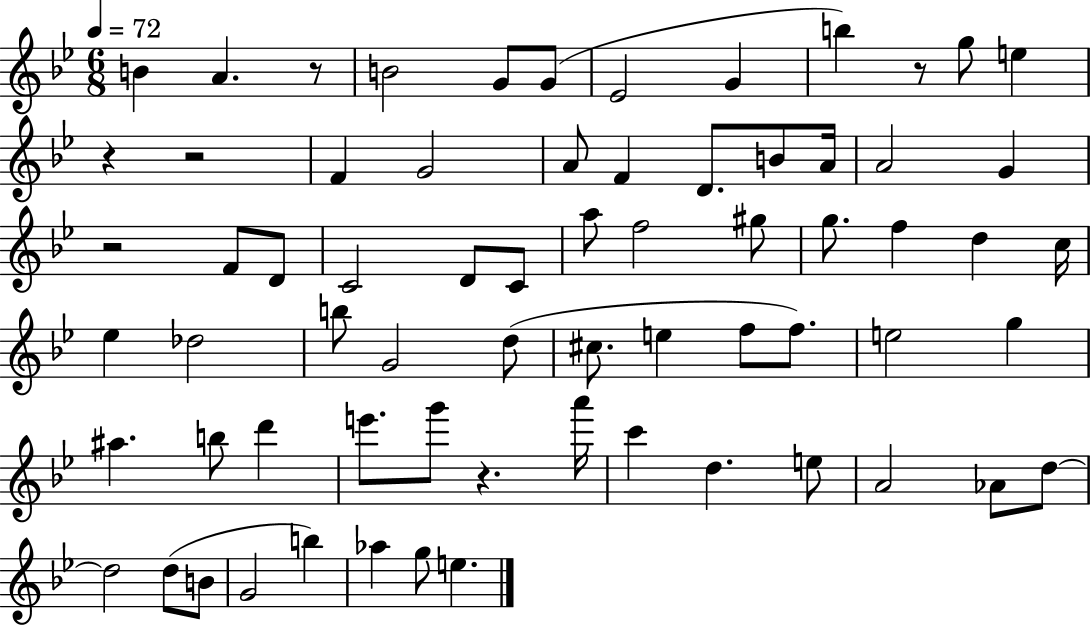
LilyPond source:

{
  \clef treble
  \numericTimeSignature
  \time 6/8
  \key bes \major
  \tempo 4 = 72
  b'4 a'4. r8 | b'2 g'8 g'8( | ees'2 g'4 | b''4) r8 g''8 e''4 | \break r4 r2 | f'4 g'2 | a'8 f'4 d'8. b'8 a'16 | a'2 g'4 | \break r2 f'8 d'8 | c'2 d'8 c'8 | a''8 f''2 gis''8 | g''8. f''4 d''4 c''16 | \break ees''4 des''2 | b''8 g'2 d''8( | cis''8. e''4 f''8 f''8.) | e''2 g''4 | \break ais''4. b''8 d'''4 | e'''8. g'''8 r4. a'''16 | c'''4 d''4. e''8 | a'2 aes'8 d''8~ | \break d''2 d''8( b'8 | g'2 b''4) | aes''4 g''8 e''4. | \bar "|."
}